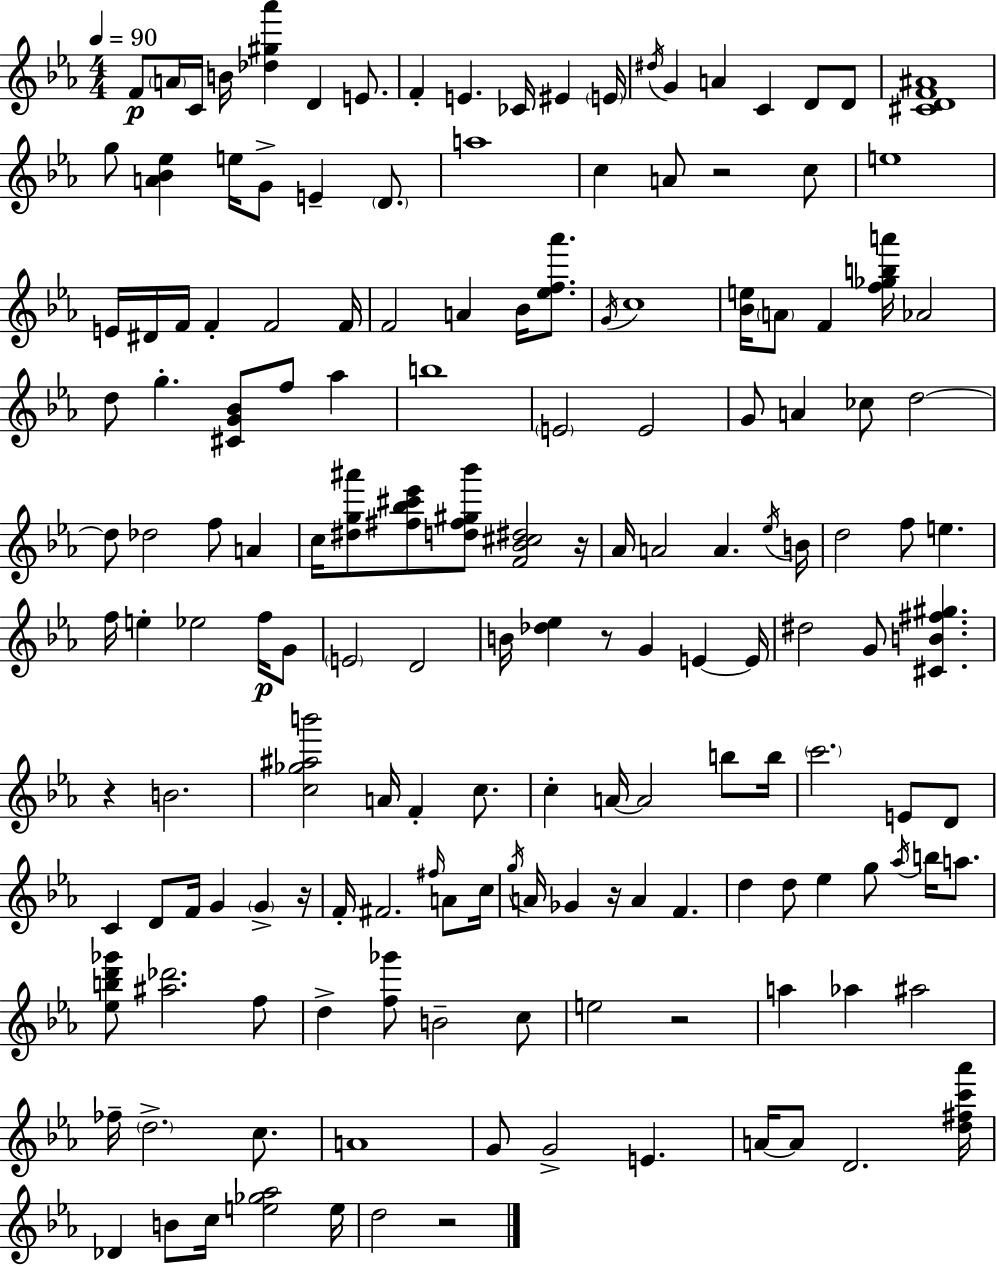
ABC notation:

X:1
T:
M:4/4
L:1/8
Q:1/4=90
K:Eb
!p!F =A/2 C/2 =B/2 [_d^g_a']2 =D2 =E3/2 | .F2 =E3 _C/2 ^E2 =E/2 | {/^d/2} G2 =A2 C2 =D =D | [^CDF^A]8 |
g [=ABe]2 =e/2 !accent!G !tenuto!=E2 D3/2 | =a8 | c2 =A z4 c | =e8 |
=E/2 ^D/2 F/2 .F2 F4 F/2 | F4 =A2 B/2 [ef_a']3/2 | {/G/2} c8 | [B=e]/2 =A F2 [f_g=b=a']/2 _A4 |
d .g3 [^CGB] f a2 | =b8 | =E4 =E4 | G =A2 _c d4- |
d _d4 f =A2 | c/2 [^dg^a'] [^fb^c'e'] [=d^f^gb'] [=FB^c^d]4 z/2 | A/2 =A4 =A3 {/e/2} =B/2 | d4 f =e3 |
f/2 .=e2 _e4 !p!f/2 G | =E4 D4 | =B/2 [_de]2 z G2 =E2- =E/2 | ^d4 G [^C=B^f^g]3 |
z2 =B6 | [c_g^a=b']4 =A/2 .F2 c3/2 | .c2 =A/2- =A4 =b =b/2 | c'6 =E D |
C2 D F/2 G2 !accent!G2 z/2 | .F/2 ^F6 {^f/2} =A c/2 | {/g/2} =A/2 _G2 z/2 =A2 F3 | d2 d e2 g {/a/2} =b/2 =a3/2 |
[e=bd'_g'] [^a_d']6 f | !accent!d2 [f_g'] !tenuto!=B4 c | =e4 z4 | =a2 _a2 ^a4 |
!tenuto!_f/2 !accent!d6 c3/2 | =A8 | G !accent!G4 =E3 | =A/2- =A D6 [d^fc'_a']/2 |
_D2 =B c/2 [=e_ga]4 =e/2 | d4 z4 |]